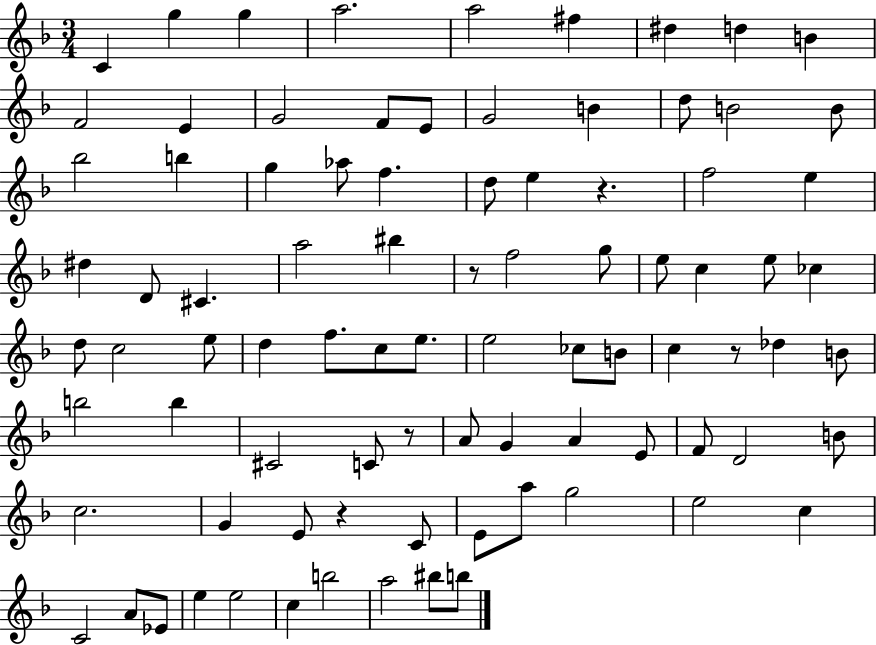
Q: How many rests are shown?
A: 5